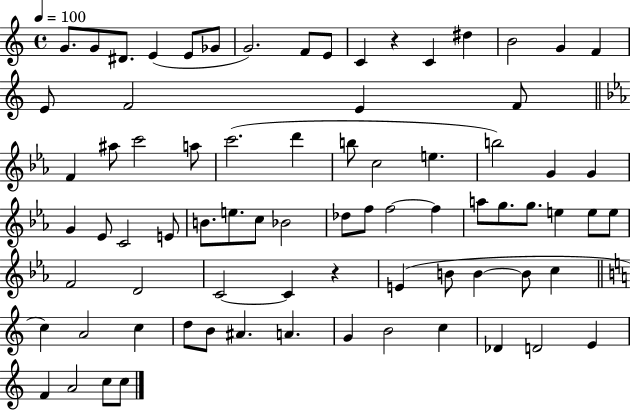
G4/e. G4/e D#4/e. E4/q E4/e Gb4/e G4/h. F4/e E4/e C4/q R/q C4/q D#5/q B4/h G4/q F4/q E4/e F4/h E4/q F4/e F4/q A#5/e C6/h A5/e C6/h. D6/q B5/e C5/h E5/q. B5/h G4/q G4/q G4/q Eb4/e C4/h E4/e B4/e. E5/e. C5/e Bb4/h Db5/e F5/e F5/h F5/q A5/e G5/e. G5/e. E5/q E5/e E5/e F4/h D4/h C4/h C4/q R/q E4/q B4/e B4/q B4/e C5/q C5/q A4/h C5/q D5/e B4/e A#4/q. A4/q. G4/q B4/h C5/q Db4/q D4/h E4/q F4/q A4/h C5/e C5/e